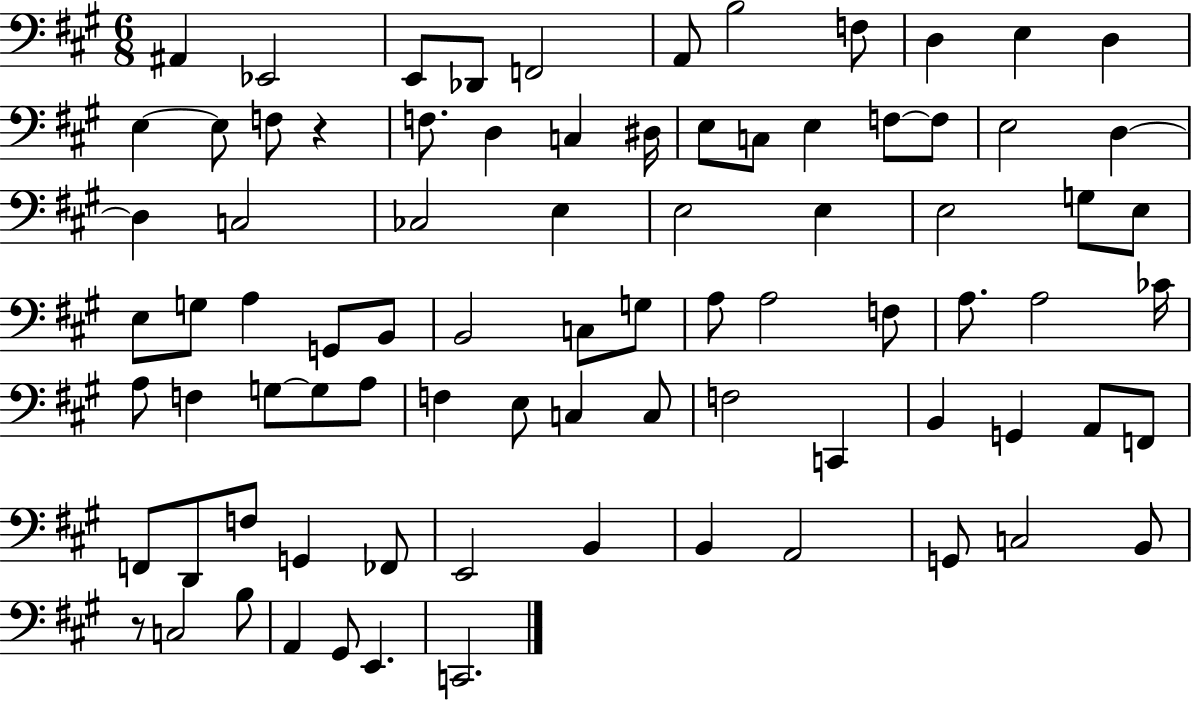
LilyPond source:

{
  \clef bass
  \numericTimeSignature
  \time 6/8
  \key a \major
  ais,4 ees,2 | e,8 des,8 f,2 | a,8 b2 f8 | d4 e4 d4 | \break e4~ e8 f8 r4 | f8. d4 c4 dis16 | e8 c8 e4 f8~ f8 | e2 d4~ | \break d4 c2 | ces2 e4 | e2 e4 | e2 g8 e8 | \break e8 g8 a4 g,8 b,8 | b,2 c8 g8 | a8 a2 f8 | a8. a2 ces'16 | \break a8 f4 g8~ g8 a8 | f4 e8 c4 c8 | f2 c,4 | b,4 g,4 a,8 f,8 | \break f,8 d,8 f8 g,4 fes,8 | e,2 b,4 | b,4 a,2 | g,8 c2 b,8 | \break r8 c2 b8 | a,4 gis,8 e,4. | c,2. | \bar "|."
}